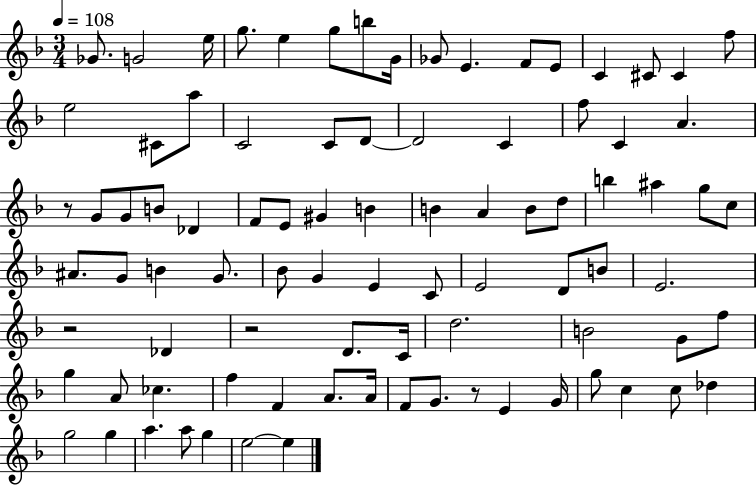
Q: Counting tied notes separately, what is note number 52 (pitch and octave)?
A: E4